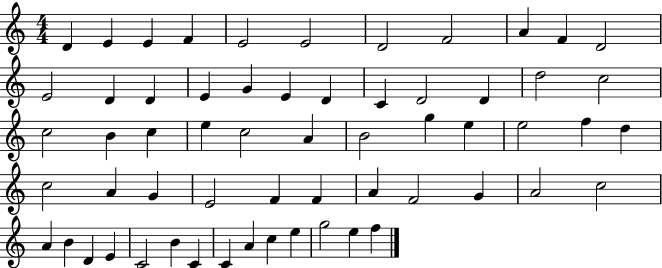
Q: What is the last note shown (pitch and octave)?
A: F5